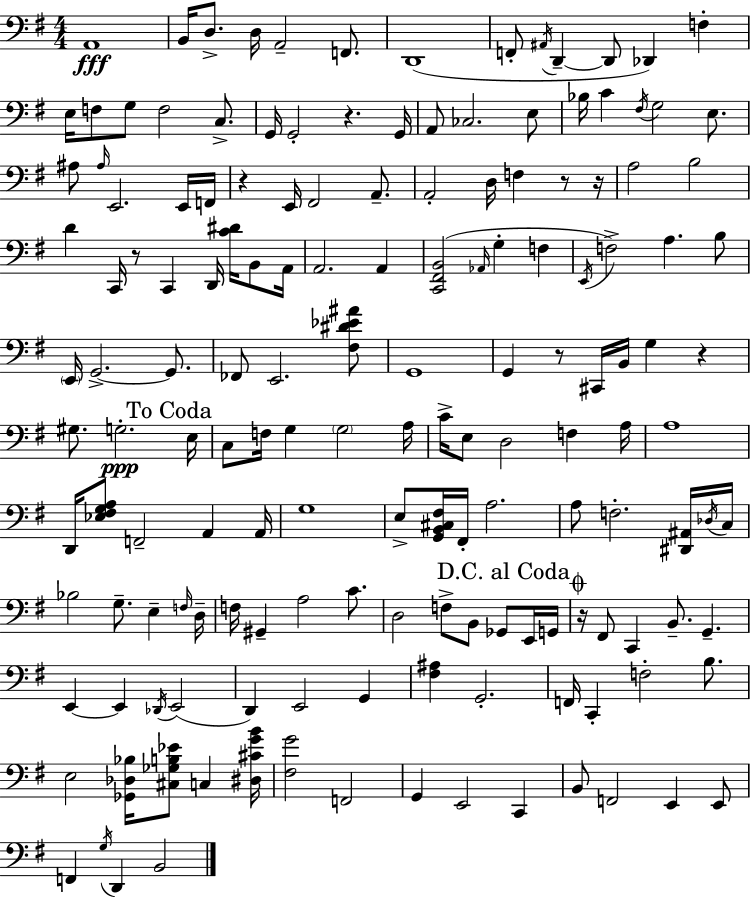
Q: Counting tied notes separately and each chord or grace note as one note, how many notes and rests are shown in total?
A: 157